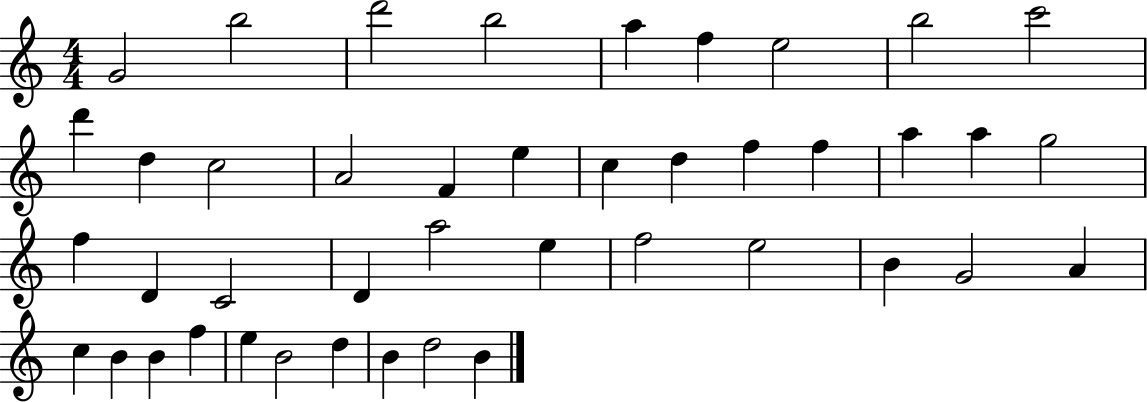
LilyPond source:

{
  \clef treble
  \numericTimeSignature
  \time 4/4
  \key c \major
  g'2 b''2 | d'''2 b''2 | a''4 f''4 e''2 | b''2 c'''2 | \break d'''4 d''4 c''2 | a'2 f'4 e''4 | c''4 d''4 f''4 f''4 | a''4 a''4 g''2 | \break f''4 d'4 c'2 | d'4 a''2 e''4 | f''2 e''2 | b'4 g'2 a'4 | \break c''4 b'4 b'4 f''4 | e''4 b'2 d''4 | b'4 d''2 b'4 | \bar "|."
}